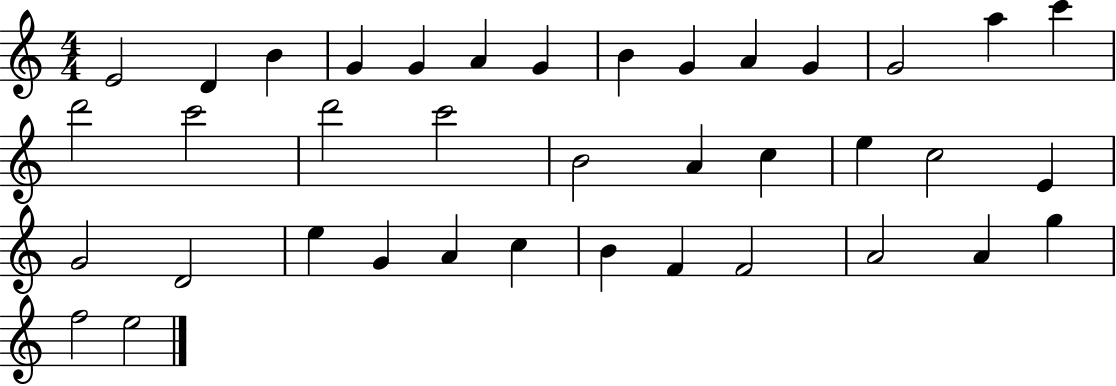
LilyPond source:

{
  \clef treble
  \numericTimeSignature
  \time 4/4
  \key c \major
  e'2 d'4 b'4 | g'4 g'4 a'4 g'4 | b'4 g'4 a'4 g'4 | g'2 a''4 c'''4 | \break d'''2 c'''2 | d'''2 c'''2 | b'2 a'4 c''4 | e''4 c''2 e'4 | \break g'2 d'2 | e''4 g'4 a'4 c''4 | b'4 f'4 f'2 | a'2 a'4 g''4 | \break f''2 e''2 | \bar "|."
}